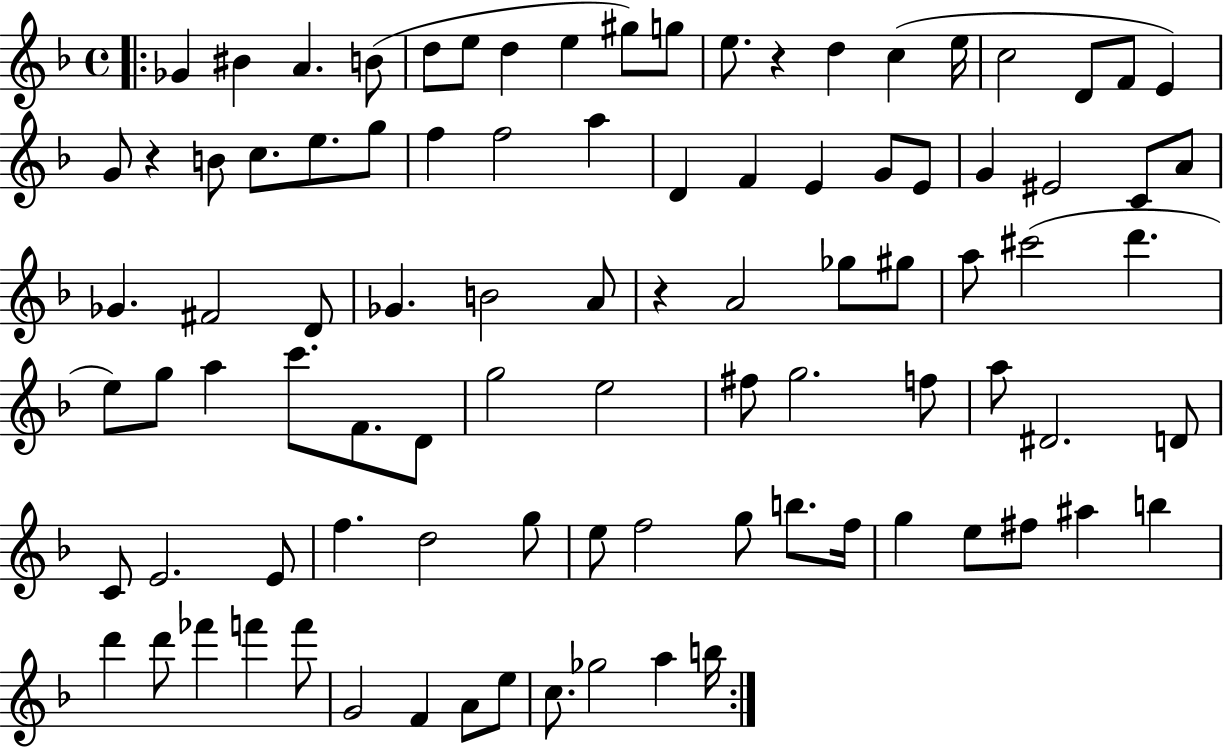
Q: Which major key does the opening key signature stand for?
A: F major